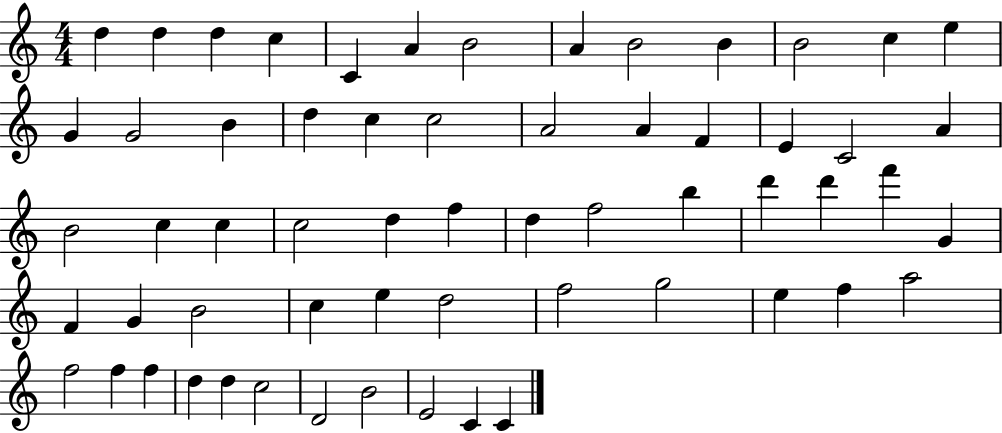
{
  \clef treble
  \numericTimeSignature
  \time 4/4
  \key c \major
  d''4 d''4 d''4 c''4 | c'4 a'4 b'2 | a'4 b'2 b'4 | b'2 c''4 e''4 | \break g'4 g'2 b'4 | d''4 c''4 c''2 | a'2 a'4 f'4 | e'4 c'2 a'4 | \break b'2 c''4 c''4 | c''2 d''4 f''4 | d''4 f''2 b''4 | d'''4 d'''4 f'''4 g'4 | \break f'4 g'4 b'2 | c''4 e''4 d''2 | f''2 g''2 | e''4 f''4 a''2 | \break f''2 f''4 f''4 | d''4 d''4 c''2 | d'2 b'2 | e'2 c'4 c'4 | \break \bar "|."
}